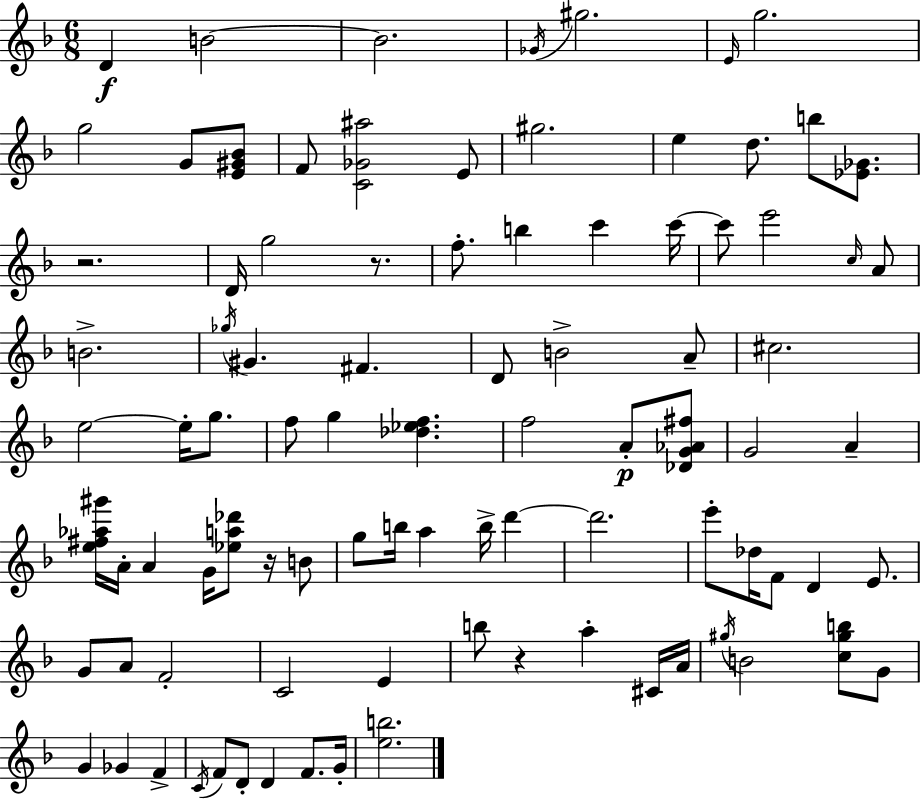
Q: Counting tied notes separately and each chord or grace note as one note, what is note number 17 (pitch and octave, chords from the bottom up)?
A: B5